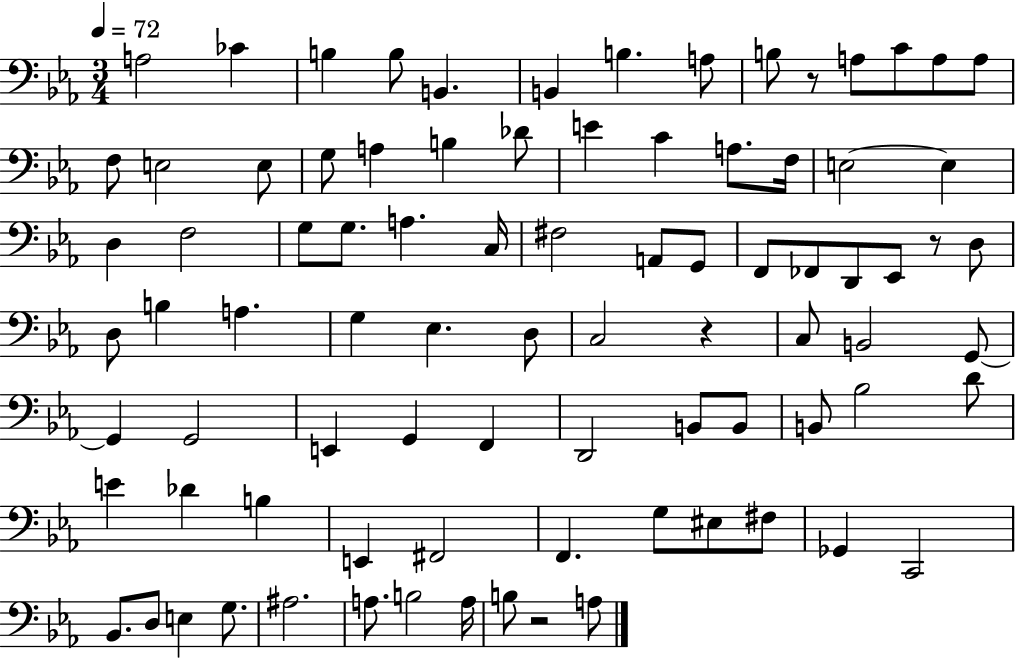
{
  \clef bass
  \numericTimeSignature
  \time 3/4
  \key ees \major
  \tempo 4 = 72
  a2 ces'4 | b4 b8 b,4. | b,4 b4. a8 | b8 r8 a8 c'8 a8 a8 | \break f8 e2 e8 | g8 a4 b4 des'8 | e'4 c'4 a8. f16 | e2~ e4 | \break d4 f2 | g8 g8. a4. c16 | fis2 a,8 g,8 | f,8 fes,8 d,8 ees,8 r8 d8 | \break d8 b4 a4. | g4 ees4. d8 | c2 r4 | c8 b,2 g,8~ | \break g,4 g,2 | e,4 g,4 f,4 | d,2 b,8 b,8 | b,8 bes2 d'8 | \break e'4 des'4 b4 | e,4 fis,2 | f,4. g8 eis8 fis8 | ges,4 c,2 | \break bes,8. d8 e4 g8. | ais2. | a8. b2 a16 | b8 r2 a8 | \break \bar "|."
}